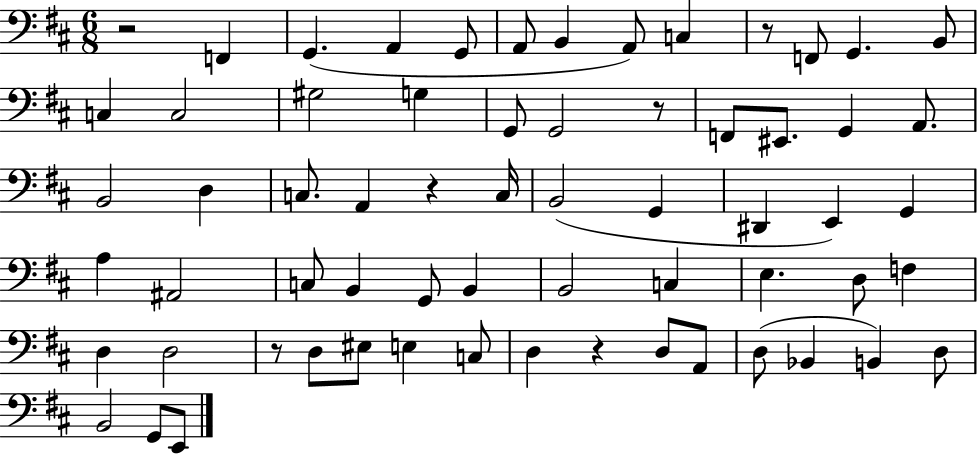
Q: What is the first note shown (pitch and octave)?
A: F2